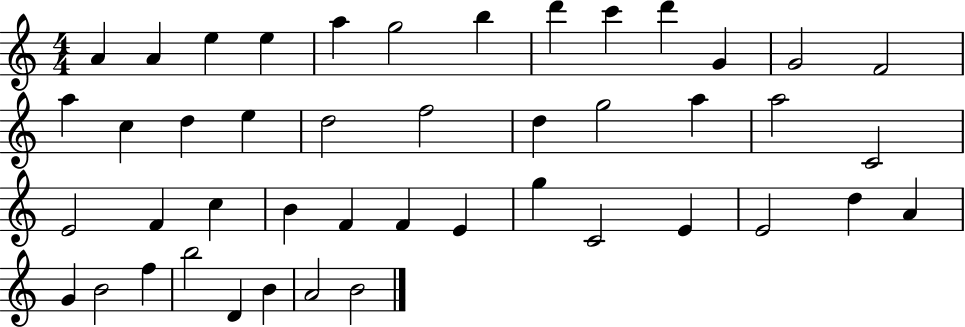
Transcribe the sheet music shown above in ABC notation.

X:1
T:
M:4/4
L:1/8
K:C
A2 A2 e2 e2 | a2 g4 b2 | d'2 c'2 d'2 G2 | G4 F4 |
a2 c2 d2 e2 | d4 f4 | d2 g4 a2 | a4 C4 |
E4 F2 c2 | B2 F2 F2 E2 | g2 C4 E2 | E4 d2 A2 |
G2 B4 f2 | b4 D2 B2 | A4 B4 |]